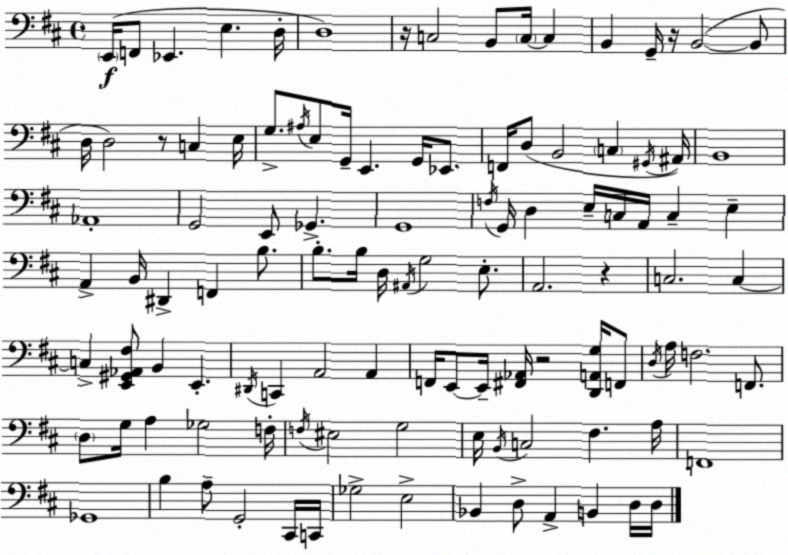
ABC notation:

X:1
T:
M:C
L:1/8
K:D clef=bass
(!f!E,,/2 =F,, _E,,3 =E,3 .D,/2 | D,8) | z/2 =C,4 B,, =C,/2- =C,2 | B,,2 !tenuto!G,,/2 z/2 (B,,4- B,, |
D,/2 D,4) z =C,2 E,/2 | !accent!G,3/2 {/^A,/2} E, !tenuto!G,,/2 E,,3 G,,/2 _E,,3/2 | =F,,/2 (D, B,,4 =C,2 {/^G,,/2} ^A,,/2) | B,,8 |
._A,,8 | G,,4 E,, !accent!_G,,3 | G,,8 | {/=F,/2} G,,/2 D,2 !tenuto!E,/2 =C,/2 A,,/2 !tenuto!=C,2 !tenuto!E,2 |
!accent!A,,2 B,,/2 !accent!^D,,2 =F,,2 B,3/2 | .B,3/2 B,/2 D,/2 {/^A,,/2} G,4 .E,3/2 | A,,6 z2 | =C,6 =C,2- |
!accent!=C,2 [E,,^G,,_A,,F,] B,,2 .E,,3 | {/^D,,/2} =C,,2 A,,4 A,,2 | =F,,/2 E,,- !tenuto!E,,/2 [^F,,_A,,]/2 z4 [D,,=A,,G,]/2 =F,, | {/D,/2} A,/2 =F,6 =F,,3/2 |
D, G,/2 A,2 _G,4 .=F,/2 | {/=F,/2} ^E,4 G,4 | E,/2 {/B,,/2} =C,4 F,3 A,/2 | =F,,8 |
_G,,8 | B,2 !tenuto!A, .G,,4 C,,/2 =C,,/2 | !accent!_G,4 !accent!E,4 | _B,,2 !accent!D, !accent!A,,2 =B,,2 D,/2 D,/2 |]